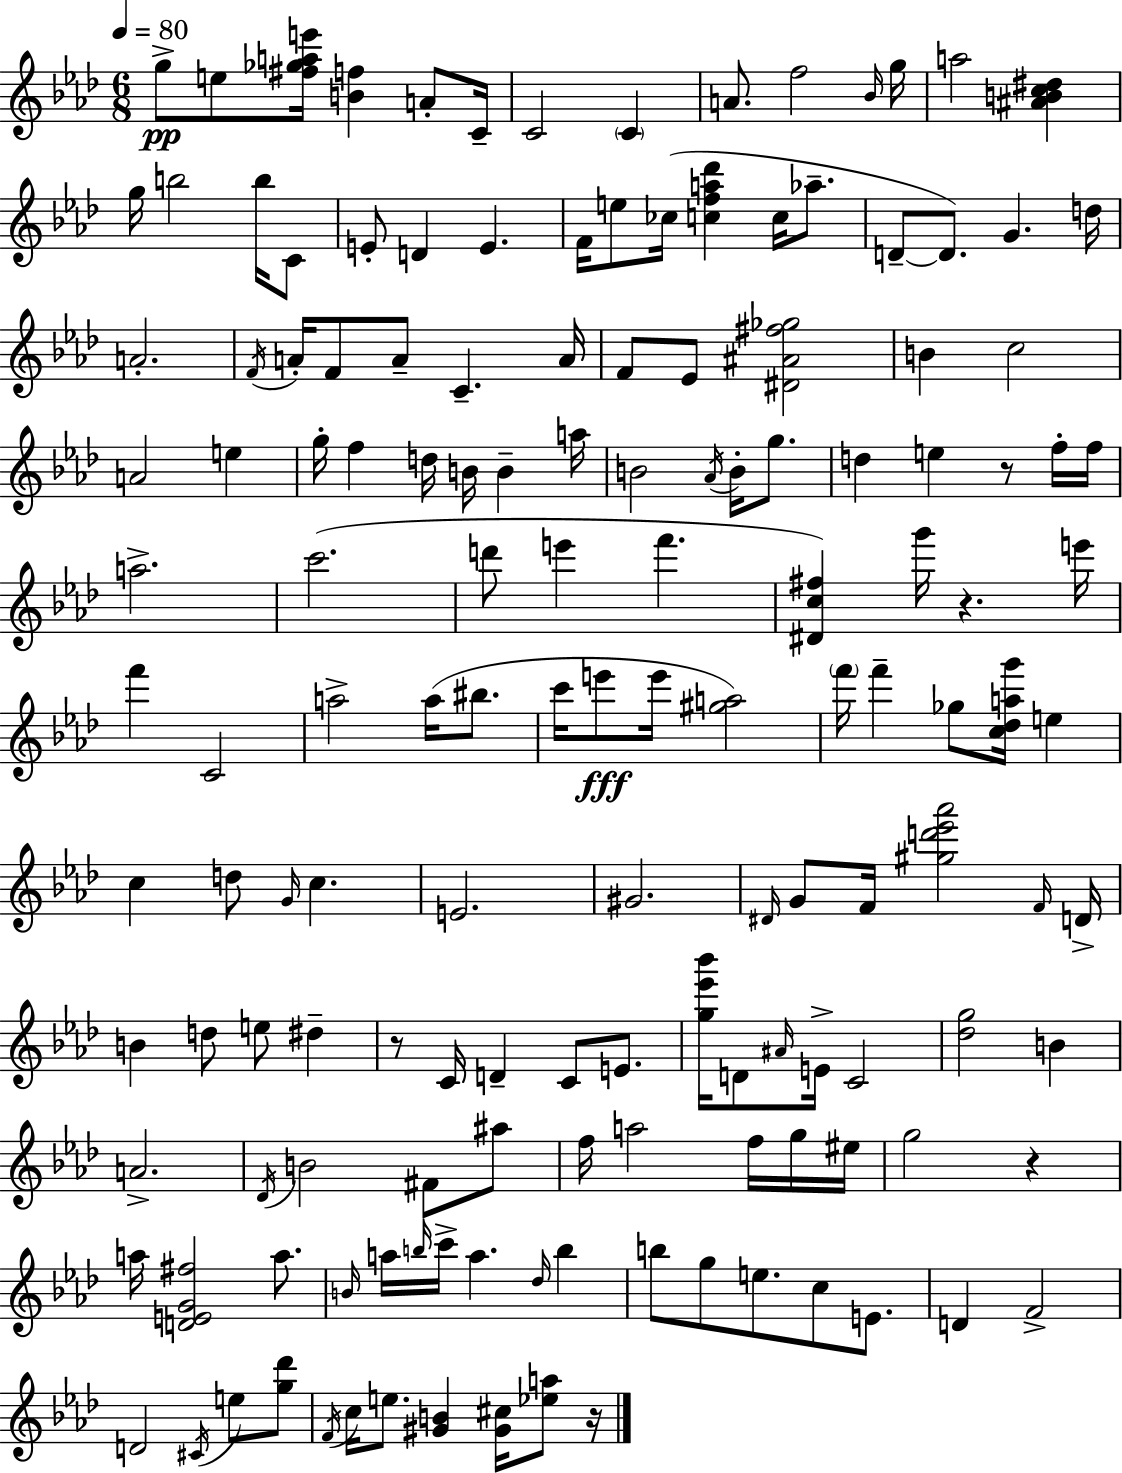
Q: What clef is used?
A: treble